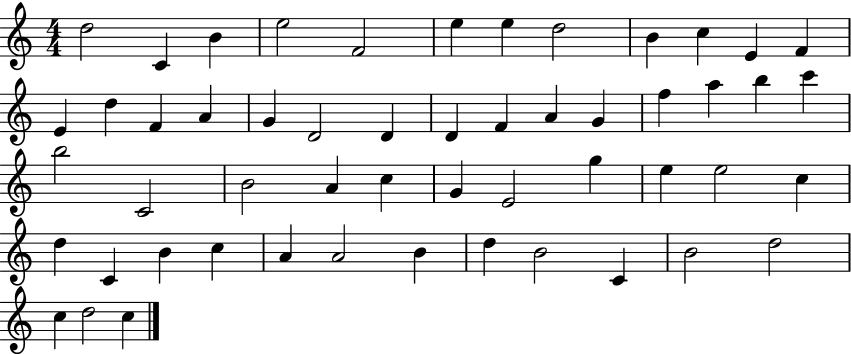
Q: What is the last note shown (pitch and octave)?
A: C5